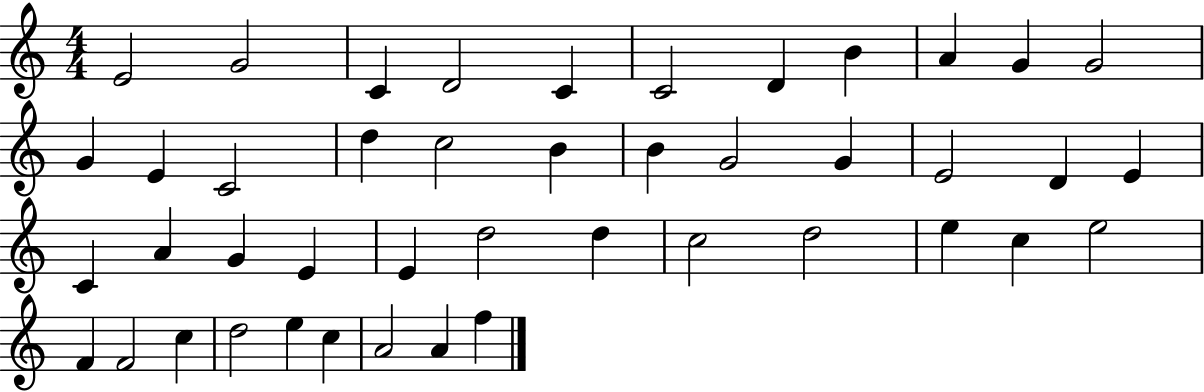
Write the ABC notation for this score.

X:1
T:
M:4/4
L:1/8
K:C
E4 G4 | C2 D4 C2 | C4 D2 B2 | A2 G2 G4 |
G2 E2 C4 | d2 c4 B2 | B2 G4 G2 | E4 D2 E2 |
C2 A2 G2 E2 | E2 d4 d2 | c4 d4 | e2 c2 e4 |
F2 F4 c2 | d4 e2 c2 | A4 A2 f2 |]